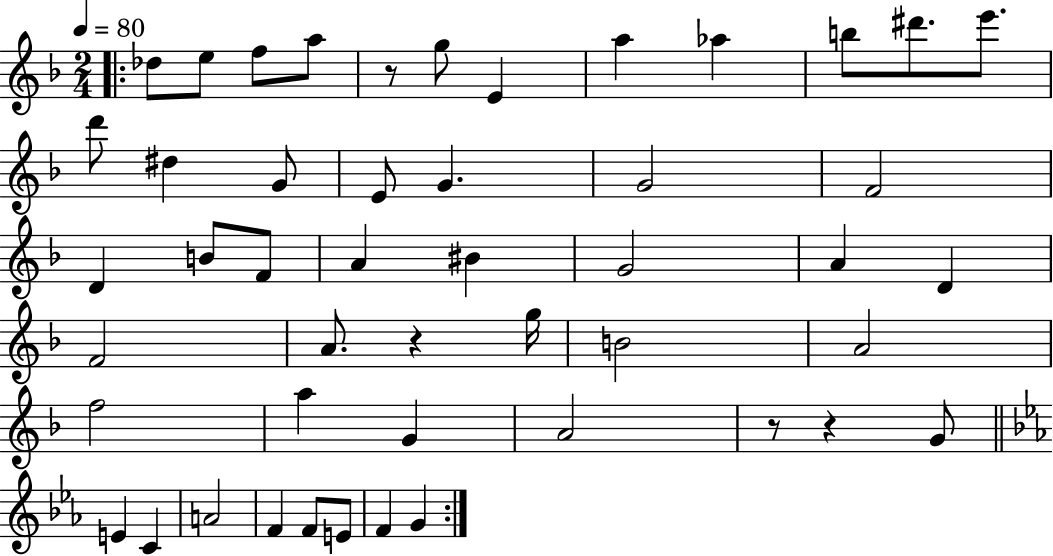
{
  \clef treble
  \numericTimeSignature
  \time 2/4
  \key f \major
  \tempo 4 = 80
  \repeat volta 2 { \bar ".|:" des''8 e''8 f''8 a''8 | r8 g''8 e'4 | a''4 aes''4 | b''8 dis'''8. e'''8. | \break d'''8 dis''4 g'8 | e'8 g'4. | g'2 | f'2 | \break d'4 b'8 f'8 | a'4 bis'4 | g'2 | a'4 d'4 | \break f'2 | a'8. r4 g''16 | b'2 | a'2 | \break f''2 | a''4 g'4 | a'2 | r8 r4 g'8 | \break \bar "||" \break \key ees \major e'4 c'4 | a'2 | f'4 f'8 e'8 | f'4 g'4 | \break }
}